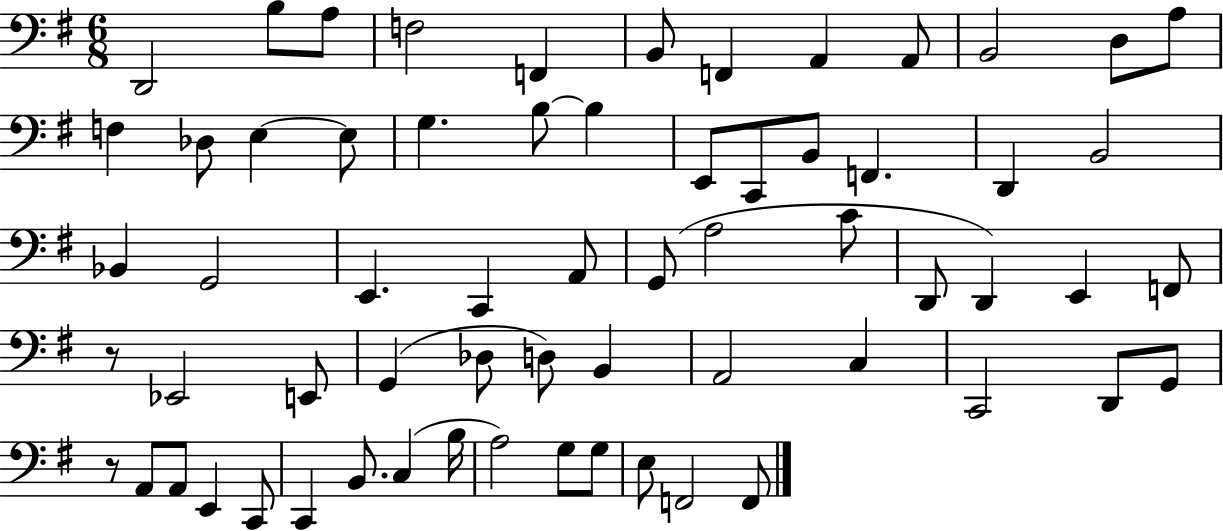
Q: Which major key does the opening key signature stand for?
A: G major